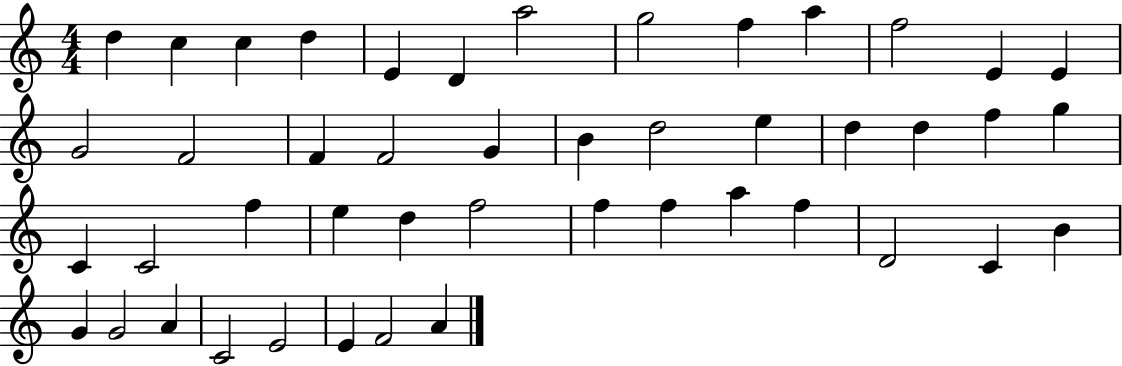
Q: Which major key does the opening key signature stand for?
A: C major